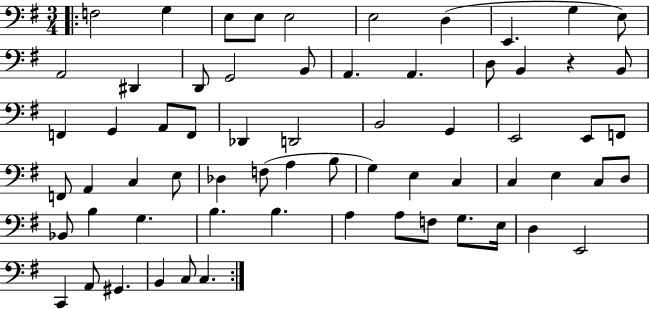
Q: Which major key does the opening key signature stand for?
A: G major